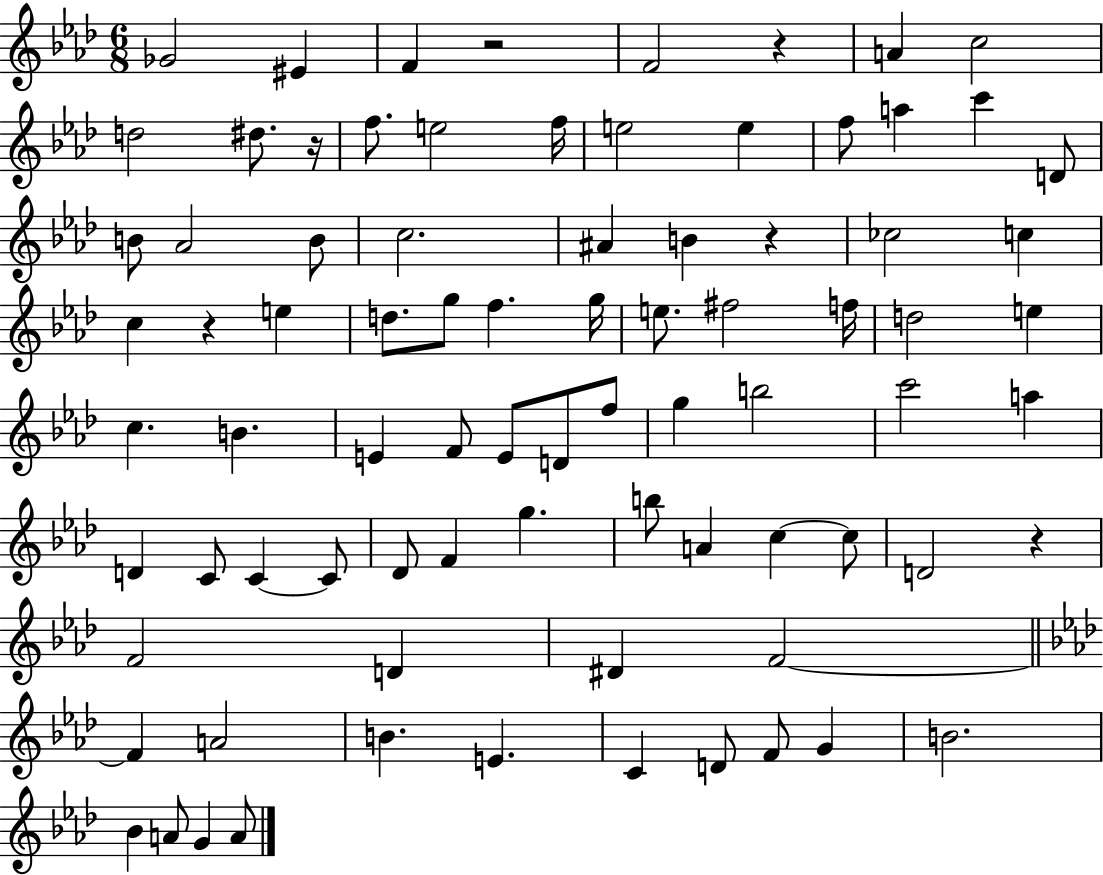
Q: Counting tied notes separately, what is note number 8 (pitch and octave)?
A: D#5